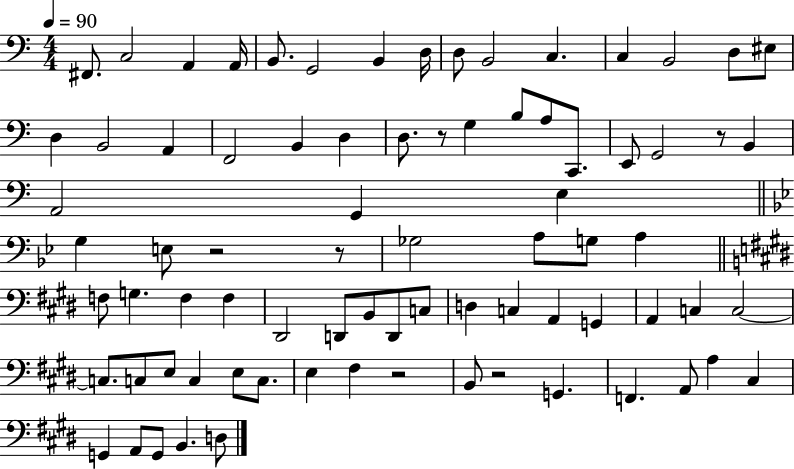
{
  \clef bass
  \numericTimeSignature
  \time 4/4
  \key c \major
  \tempo 4 = 90
  fis,8. c2 a,4 a,16 | b,8. g,2 b,4 d16 | d8 b,2 c4. | c4 b,2 d8 eis8 | \break d4 b,2 a,4 | f,2 b,4 d4 | d8. r8 g4 b8 a8 c,8. | e,8 g,2 r8 b,4 | \break a,2 g,4 e4 | \bar "||" \break \key bes \major g4 e8 r2 r8 | ges2 a8 g8 a4 | \bar "||" \break \key e \major f8 g4. f4 f4 | dis,2 d,8 b,8 d,8 c8 | d4 c4 a,4 g,4 | a,4 c4 c2~ | \break c8. c8 e8 c4 e8 c8. | e4 fis4 r2 | b,8 r2 g,4. | f,4. a,8 a4 cis4 | \break g,4 a,8 g,8 b,4. d8 | \bar "|."
}